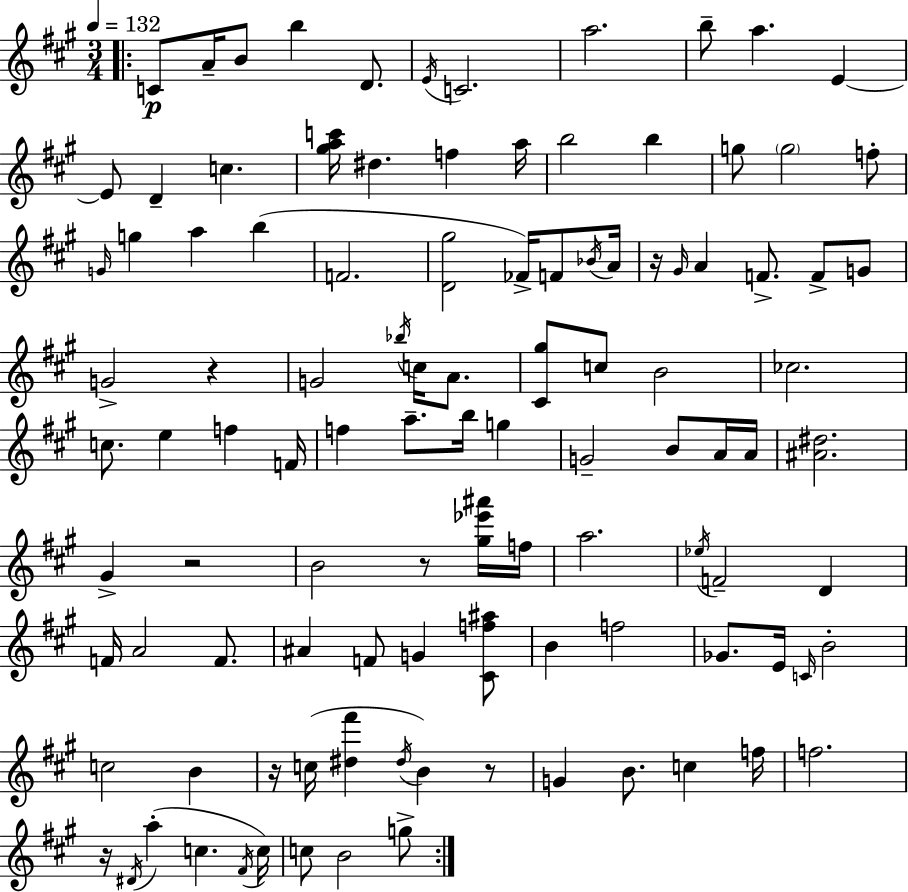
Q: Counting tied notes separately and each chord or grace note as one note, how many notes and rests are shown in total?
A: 107